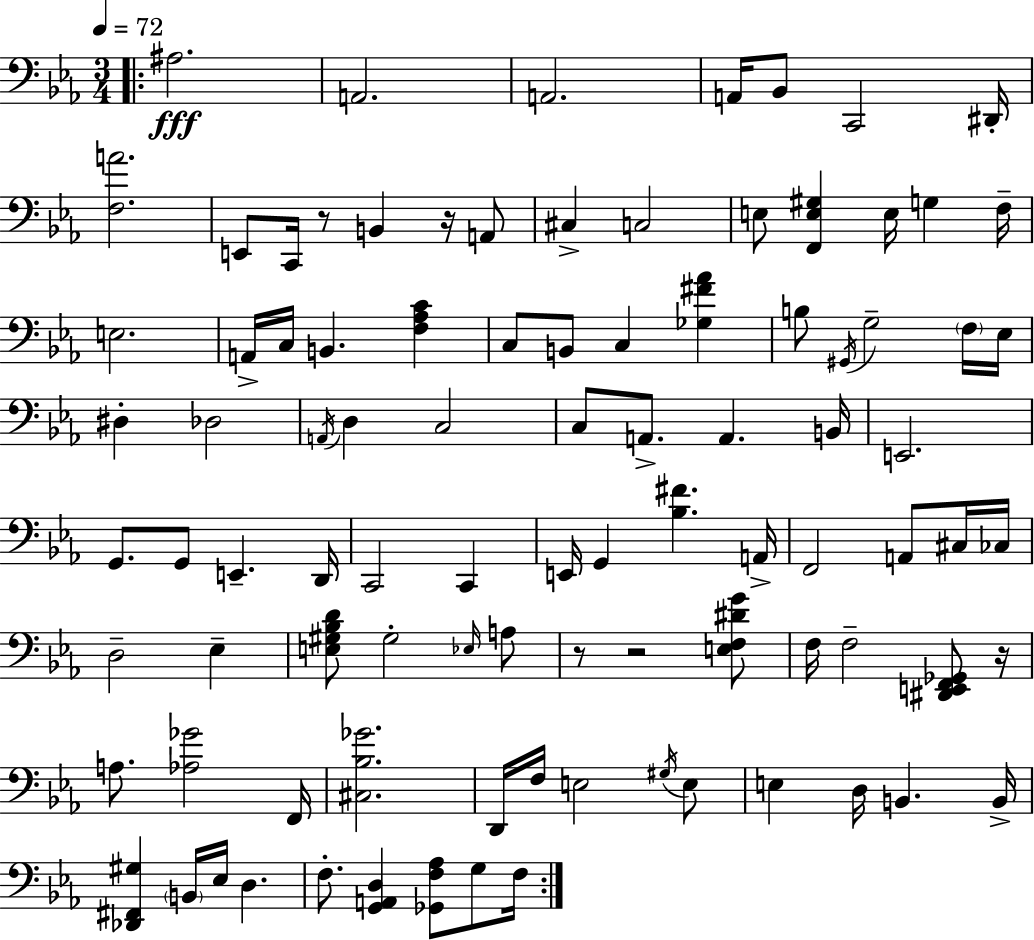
X:1
T:
M:3/4
L:1/8
Q:1/4=72
K:Eb clef=bass
|: !fff!^A,6 | =A,,6 | =A,,6 | =A,,/2 B,, C,,4 .^D,,/2 |
[F,=A]6 | =E,, C,,/2 z =B,,2 z/2 =A,, | !accent!^C,2 =C,4 | =E, [F,,=E,^G,]2 =E,/2 =G,2 !tenuto!F,/2 |
=E,6 | !accent!=A,,/2 C,/2 =B,,3 [F,_A,C]2 | C, =B,, C,2 [_G,^FA]2 | =B, {/^G,,/2} !tenuto!=G,4 F,/2 E,/2 |
.^D,2 _D,4 | {/=A,,/2} D,2 C,4 | C, !accent!=A,,3/2 =A,,3 =B,,/2 | =E,,6 |
G,,3/2 G,, !tenuto!=E,,3 D,,/2 | C,,4 C,,2 | =E,,/2 G,,2 [B,^F]3 !accent!=A,,/2 | F,,4 =A,, ^C,/2 _C,/2 |
!tenuto!D,4 !tenuto!E,2 | [=E,^G,B,D] .^G,4 {_E,/2} =A, | z z4 [=E,F,^DG] | F,/2 !tenuto!F,4 [^D,,=E,,F,,_G,,] z/2 |
=A,3/2 [_A,_G]4 F,,/2 | [^C,B,_G]6 | D,,/2 F,/2 =E,4 {/^G,/2} =E, | =E,2 D,/2 =B,,3 !accent!=B,,/2 |
[_D,,^F,,^G,]2 =B,,/2 E,/2 =D,3 | .F,3/2 [G,,=A,,D,]2 [_G,,F,_A,] =G, F,/2 :|